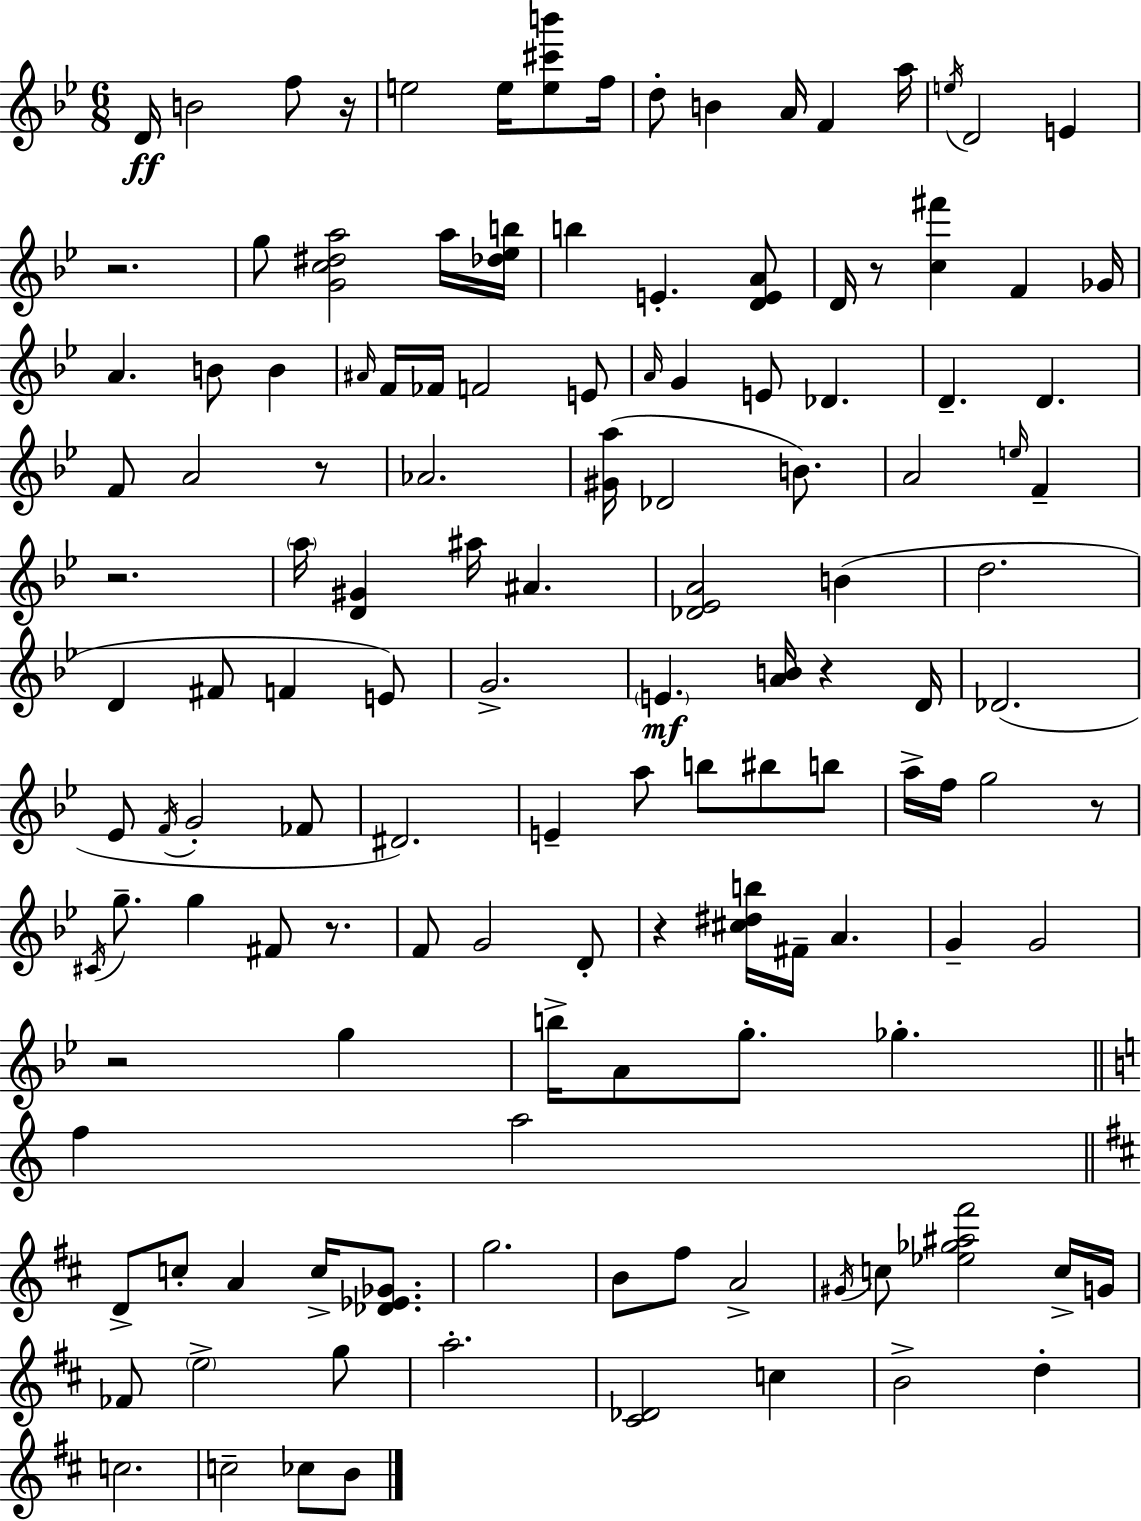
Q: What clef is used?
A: treble